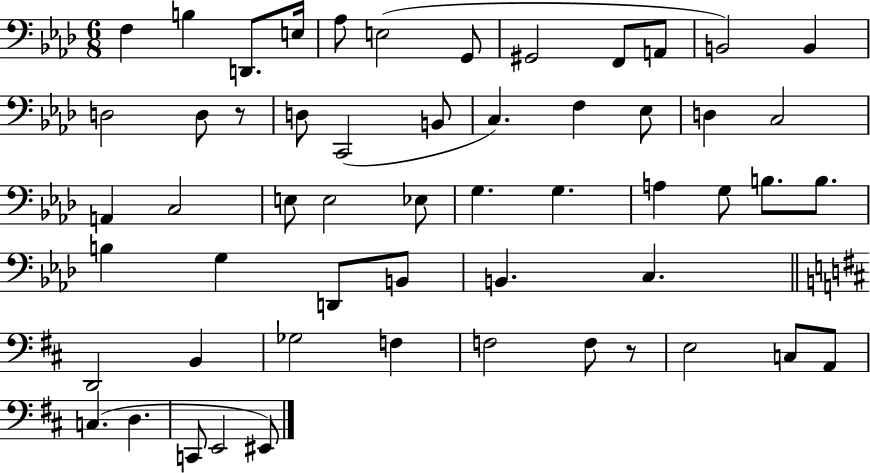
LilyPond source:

{
  \clef bass
  \numericTimeSignature
  \time 6/8
  \key aes \major
  f4 b4 d,8. e16 | aes8 e2( g,8 | gis,2 f,8 a,8 | b,2) b,4 | \break d2 d8 r8 | d8 c,2( b,8 | c4.) f4 ees8 | d4 c2 | \break a,4 c2 | e8 e2 ees8 | g4. g4. | a4 g8 b8. b8. | \break b4 g4 d,8 b,8 | b,4. c4. | \bar "||" \break \key d \major d,2 b,4 | ges2 f4 | f2 f8 r8 | e2 c8 a,8 | \break c4.( d4. | c,8 e,2 eis,8) | \bar "|."
}